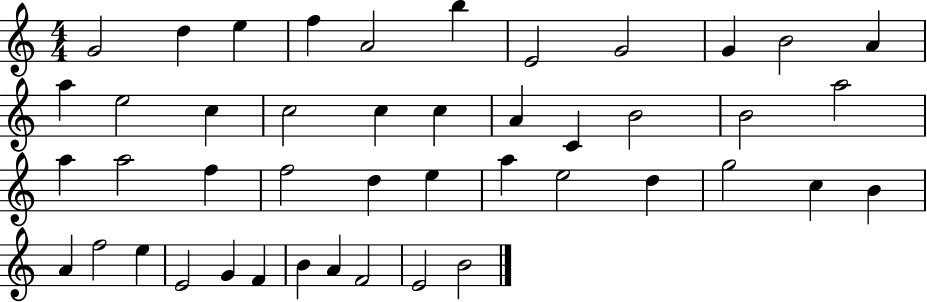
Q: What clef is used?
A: treble